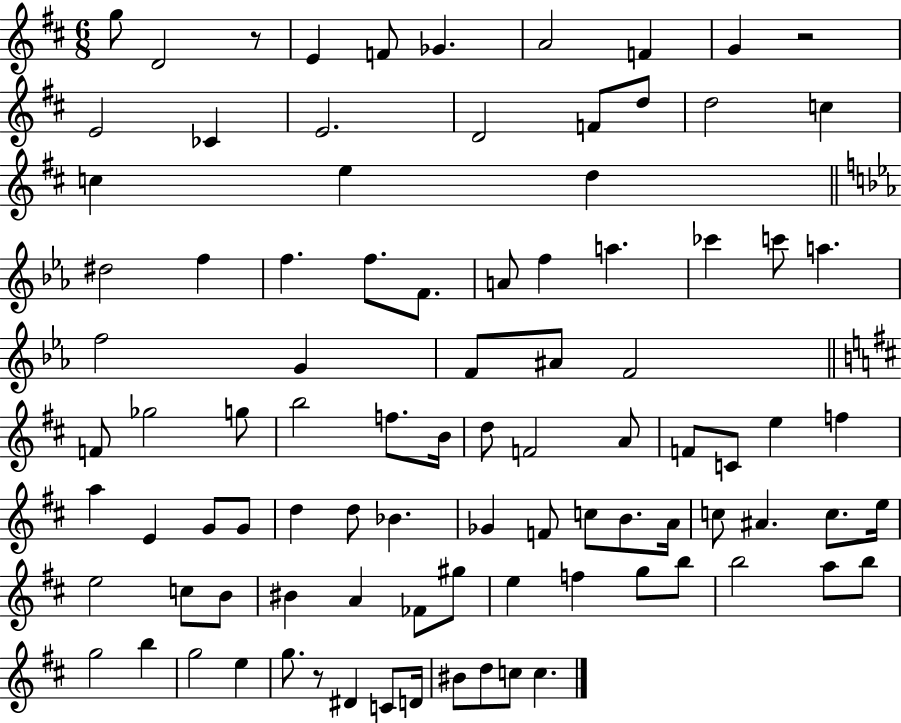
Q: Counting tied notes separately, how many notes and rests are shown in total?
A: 93